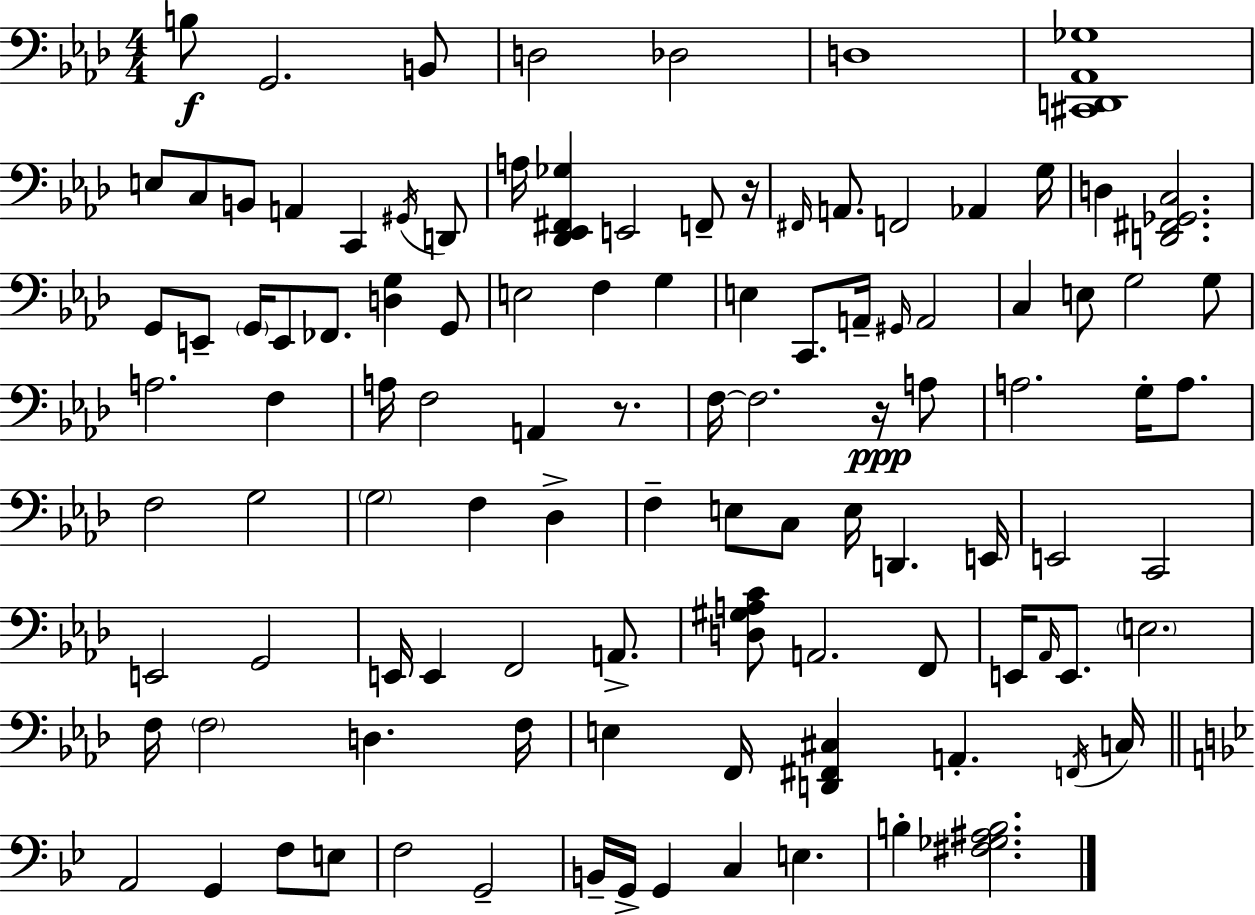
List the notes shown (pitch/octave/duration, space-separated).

B3/e G2/h. B2/e D3/h Db3/h D3/w [C#2,D2,Ab2,Gb3]/w E3/e C3/e B2/e A2/q C2/q {G#2/s} D2/e A3/s [Db2,Eb2,F#2,Gb3]/q E2/h F2/e R/s {F#2/s} A2/e. F2/h Ab2/q G3/s D3/q [D2,F#2,Gb2,C3]/h. G2/e E2/e G2/s E2/e Fb2/e. [D3,G3]/q G2/e E3/h F3/q G3/q E3/q C2/e. A2/s {G#2/s} A2/h C3/q E3/e G3/h G3/e A3/h. F3/q A3/s F3/h A2/q R/e. F3/s F3/h. R/s A3/e A3/h. G3/s A3/e. F3/h G3/h G3/h F3/q Db3/q F3/q E3/e C3/e E3/s D2/q. E2/s E2/h C2/h E2/h G2/h E2/s E2/q F2/h A2/e. [D3,G#3,A3,C4]/e A2/h. F2/e E2/s {Ab2/s} E2/e. E3/h. F3/s F3/h D3/q. F3/s E3/q F2/s [D2,F#2,C#3]/q A2/q. {F2/s} C3/s A2/h G2/q F3/e E3/e F3/h G2/h B2/s G2/s G2/q C3/q E3/q. B3/q [F#3,Gb3,A#3,B3]/h.